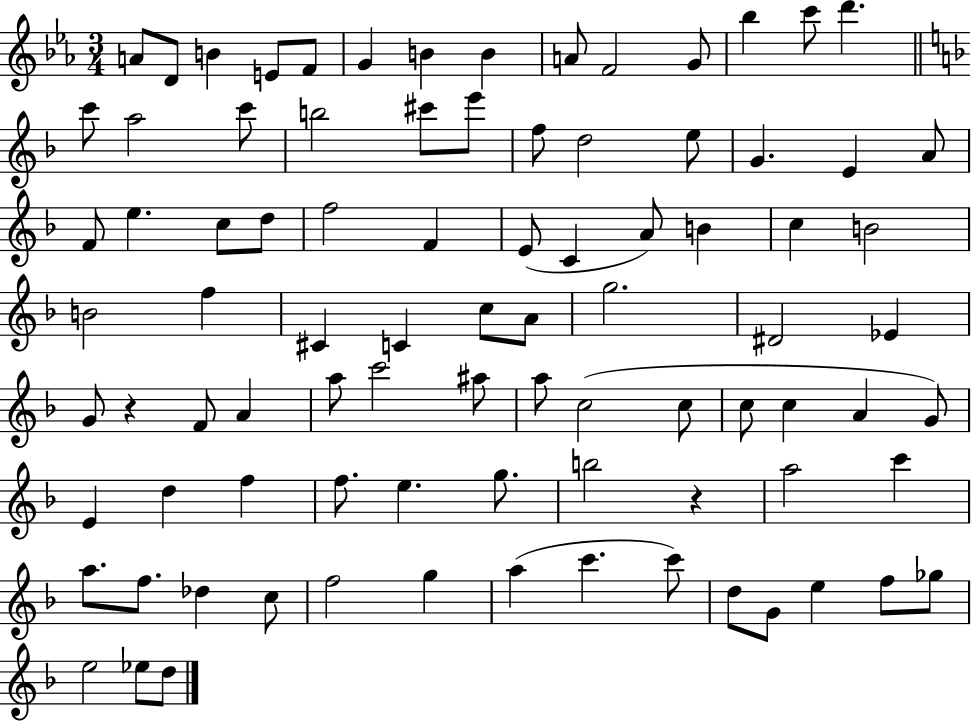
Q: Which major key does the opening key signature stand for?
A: Eb major